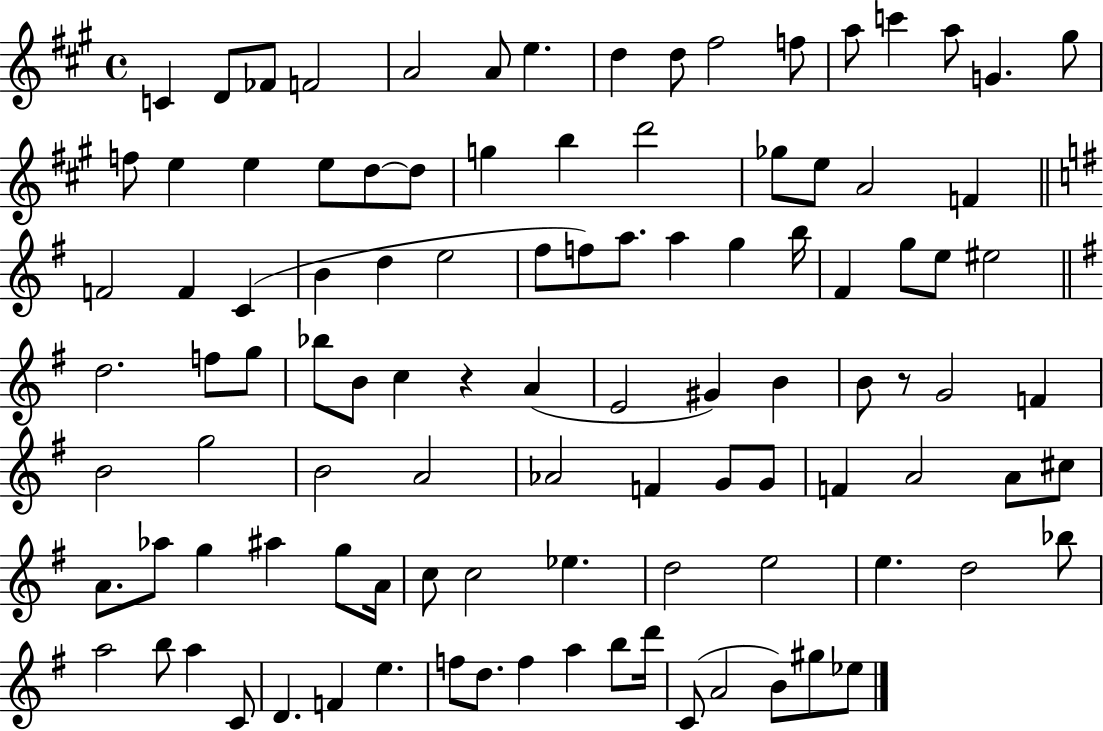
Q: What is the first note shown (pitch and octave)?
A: C4